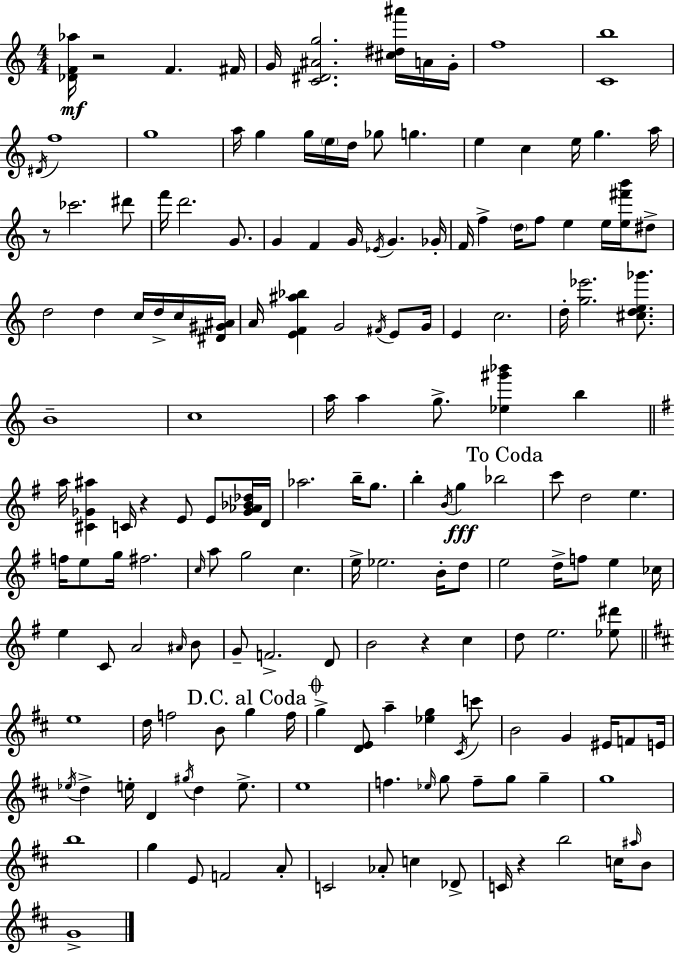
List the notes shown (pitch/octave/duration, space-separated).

[Db4,F4,Ab5]/s R/h F4/q. F#4/s G4/s [C4,D#4,A#4,G5]/h. [C#5,D#5,A#6]/s A4/s G4/s F5/w [C4,B5]/w {D#4/s} F5/w G5/w A5/s G5/q G5/s E5/s D5/s Gb5/e G5/q. E5/q C5/q E5/s G5/q. A5/s R/e Cb6/h. D#6/e F6/s D6/h. G4/e. G4/q F4/q G4/s {Eb4/s} G4/q. Gb4/s F4/s F5/q D5/s F5/e E5/q E5/s [E5,F#6,B6]/s D#5/e D5/h D5/q C5/s D5/s C5/s [D#4,G#4,A#4]/s A4/s [E4,F4,A#5,Bb5]/q G4/h {F#4/s} E4/e G4/s E4/q C5/h. D5/s [G5,Eb6]/h. [C#5,D5,E5,Gb6]/e. B4/w C5/w A5/s A5/q G5/e. [Eb5,G#6,Bb6]/q B5/q A5/s [C#4,Gb4,A#5]/q C4/s R/q E4/e E4/e [Gb4,Ab4,Bb4,Db5]/s D4/s Ab5/h. B5/s G5/e. B5/q {B4/s} G5/q Bb5/h C6/e D5/h E5/q. F5/s E5/e G5/s F#5/h. {C5/s} A5/e G5/h C5/q. E5/s Eb5/h. B4/s D5/e E5/h D5/s F5/e E5/q Cb5/s E5/q C4/e A4/h {A#4/s} B4/e G4/e F4/h. D4/e B4/h R/q C5/q D5/e E5/h. [Eb5,D#6]/e E5/w D5/s F5/h B4/e G5/q F5/s G5/q [D4,E4]/e A5/q [Eb5,G5]/q {C#4/s} C6/e B4/h G4/q E#4/s F4/e E4/s {Eb5/s} D5/q E5/s D4/q {G#5/s} D5/q E5/e. E5/w F5/q. {Eb5/s} G5/e F5/e G5/e G5/q G5/w B5/w G5/q E4/e F4/h A4/e C4/h Ab4/e C5/q Db4/e C4/s R/q B5/h C5/s {A#5/s} B4/e G4/w